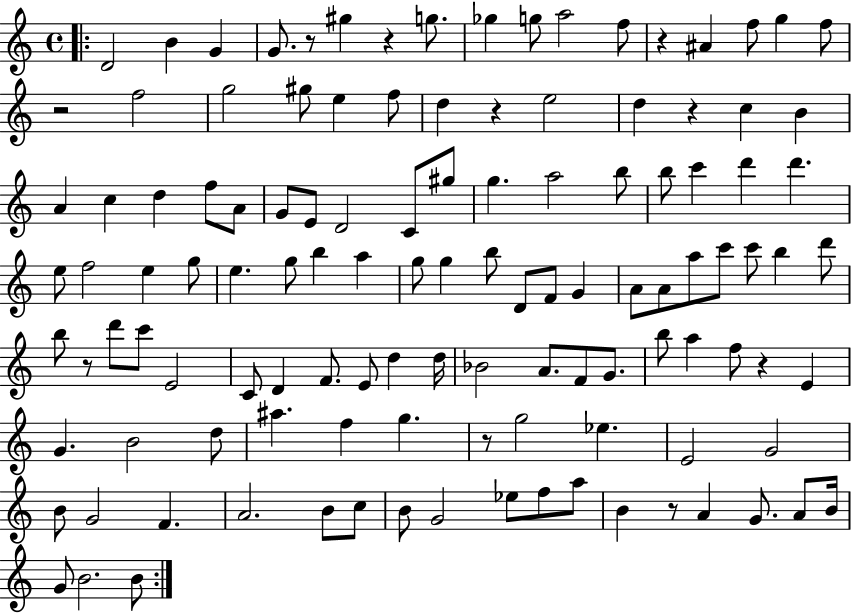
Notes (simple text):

D4/h B4/q G4/q G4/e. R/e G#5/q R/q G5/e. Gb5/q G5/e A5/h F5/e R/q A#4/q F5/e G5/q F5/e R/h F5/h G5/h G#5/e E5/q F5/e D5/q R/q E5/h D5/q R/q C5/q B4/q A4/q C5/q D5/q F5/e A4/e G4/e E4/e D4/h C4/e G#5/e G5/q. A5/h B5/e B5/e C6/q D6/q D6/q. E5/e F5/h E5/q G5/e E5/q. G5/e B5/q A5/q G5/e G5/q B5/e D4/e F4/e G4/q A4/e A4/e A5/e C6/e C6/e B5/q D6/e B5/e R/e D6/e C6/e E4/h C4/e D4/q F4/e. E4/e D5/q D5/s Bb4/h A4/e. F4/e G4/e. B5/e A5/q F5/e R/q E4/q G4/q. B4/h D5/e A#5/q. F5/q G5/q. R/e G5/h Eb5/q. E4/h G4/h B4/e G4/h F4/q. A4/h. B4/e C5/e B4/e G4/h Eb5/e F5/e A5/e B4/q R/e A4/q G4/e. A4/e B4/s G4/e B4/h. B4/e